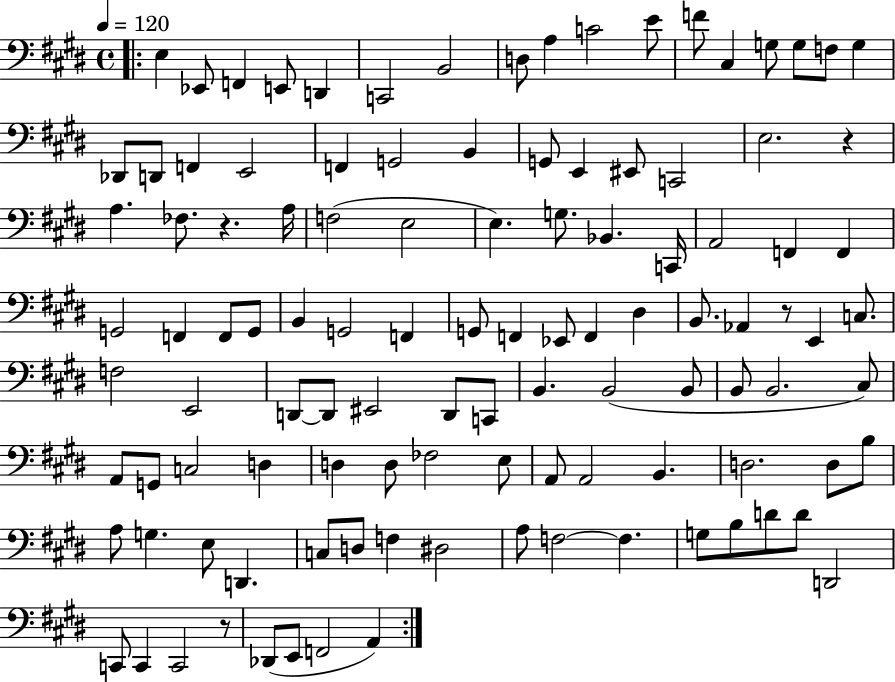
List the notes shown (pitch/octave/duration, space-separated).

E3/q Eb2/e F2/q E2/e D2/q C2/h B2/h D3/e A3/q C4/h E4/e F4/e C#3/q G3/e G3/e F3/e G3/q Db2/e D2/e F2/q E2/h F2/q G2/h B2/q G2/e E2/q E#2/e C2/h E3/h. R/q A3/q. Fb3/e. R/q. A3/s F3/h E3/h E3/q. G3/e. Bb2/q. C2/s A2/h F2/q F2/q G2/h F2/q F2/e G2/e B2/q G2/h F2/q G2/e F2/q Eb2/e F2/q D#3/q B2/e. Ab2/q R/e E2/q C3/e. F3/h E2/h D2/e D2/e E#2/h D2/e C2/e B2/q. B2/h B2/e B2/e B2/h. C#3/e A2/e G2/e C3/h D3/q D3/q D3/e Fb3/h E3/e A2/e A2/h B2/q. D3/h. D3/e B3/e A3/e G3/q. E3/e D2/q. C3/e D3/e F3/q D#3/h A3/e F3/h F3/q. G3/e B3/e D4/e D4/e D2/h C2/e C2/q C2/h R/e Db2/e E2/e F2/h A2/q